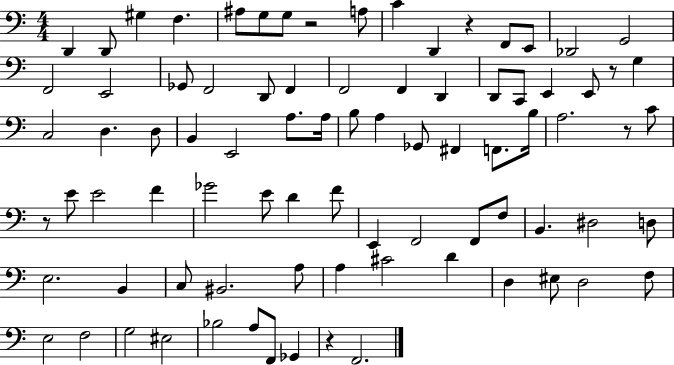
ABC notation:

X:1
T:
M:4/4
L:1/8
K:C clef=bass
D,,2 D,, ^G,2 F,3 | ^A, G, G, z4 =A, | C2 D,,2 z2 F,, E,, | _D,,4 G,,4 |
F,,4 E,,4 | _G,, F,,4 D,, F,,2 | F,,4 F,,2 D,,2 | D,, C,, E,,2 E,, z G,2 |
C,4 D,3 D, | B,,2 E,,4 A,3/2 A,/2 | B, A,2 _G,, ^F,,2 =F,,3/2 B,/2 | A,6 z C |
z E E4 F2 | _G4 E D2 F | E,,2 F,,4 F,, F, | B,,3 ^D,4 =D, |
E,6 B,,2 | C, ^B,,6 A, | A,2 ^C4 D2 | D,2 ^E, D,4 F, |
E,4 F,4 | G,4 ^E,4 | _B,4 A, F,, _G,,2 | z2 F,,6 |]